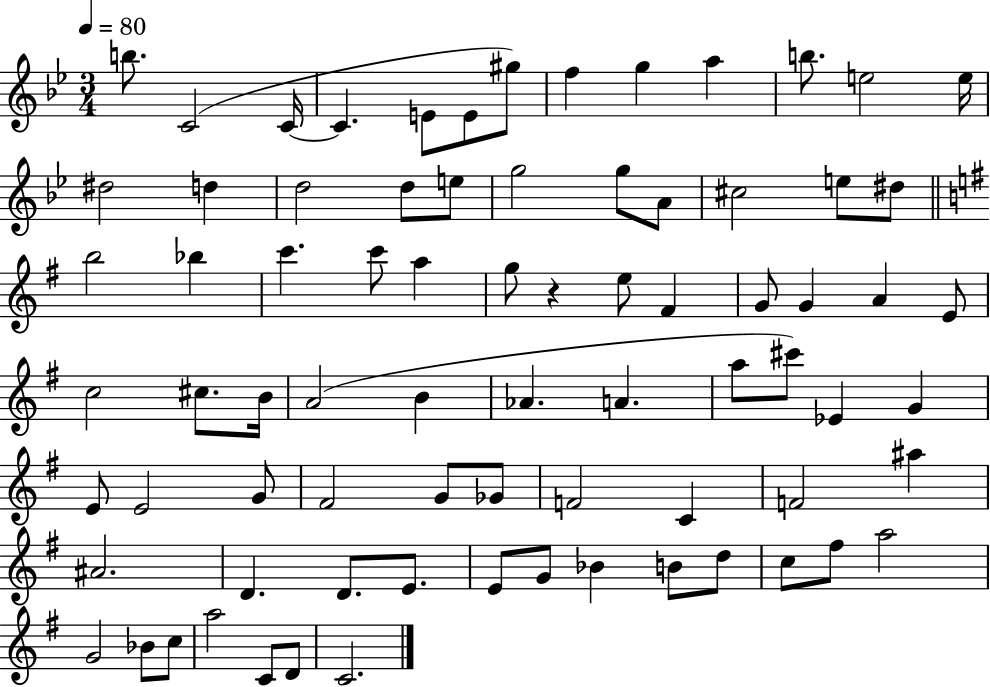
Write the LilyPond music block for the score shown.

{
  \clef treble
  \numericTimeSignature
  \time 3/4
  \key bes \major
  \tempo 4 = 80
  b''8. c'2( c'16~ | c'4. e'8 e'8 gis''8) | f''4 g''4 a''4 | b''8. e''2 e''16 | \break dis''2 d''4 | d''2 d''8 e''8 | g''2 g''8 a'8 | cis''2 e''8 dis''8 | \break \bar "||" \break \key g \major b''2 bes''4 | c'''4. c'''8 a''4 | g''8 r4 e''8 fis'4 | g'8 g'4 a'4 e'8 | \break c''2 cis''8. b'16 | a'2( b'4 | aes'4. a'4. | a''8 cis'''8) ees'4 g'4 | \break e'8 e'2 g'8 | fis'2 g'8 ges'8 | f'2 c'4 | f'2 ais''4 | \break ais'2. | d'4. d'8. e'8. | e'8 g'8 bes'4 b'8 d''8 | c''8 fis''8 a''2 | \break g'2 bes'8 c''8 | a''2 c'8 d'8 | c'2. | \bar "|."
}